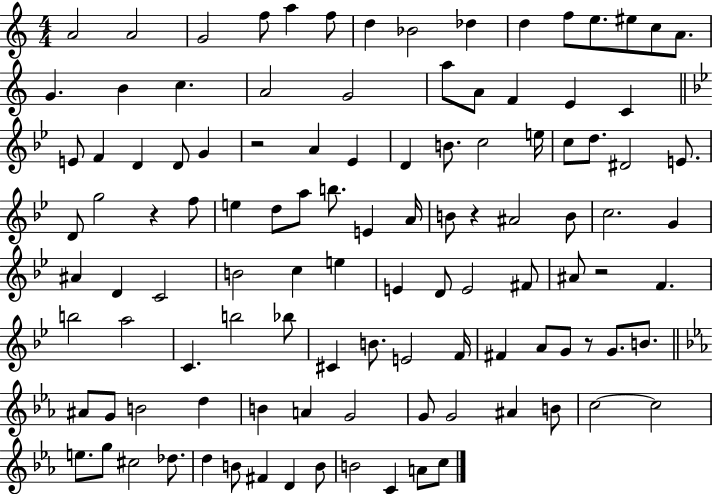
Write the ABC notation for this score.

X:1
T:
M:4/4
L:1/8
K:C
A4 A4 | G4 f a2 f | d2 _B4 _d2 | d2 f e3/2 ^e c A3/2 |
G3 B2 c3 | A4 G4 | a A F2 E2 C2 ||
K:Bb
=E F2 D2 D G2 | z4 A2 E2 | D2 =B3/2 c4 =e/2 | c d3/2 ^D4 =E3/2 |
D g4 z2 f | =e2 d a =b3/2 =E2 A/2 | =B z2 ^A4 =B | c6 G2 |
^A2 D2 C4 | =B4 c2 =e2 | =E2 D =E4 ^F | ^A z4 F3 |
=b4 a4 | C3 =b4 _b | ^C2 =B3/2 =E4 F/2 | ^F2 A G z G3/2 =B3/2 ||
K:Eb
^A G =B4 d2 | =B2 =A2 G4 | G G4 ^A2 =B | c4- c4 |
=e3/2 g ^c4 _d3/2 | d2 =B ^F2 D2 =B | =B4 C2 =A c |]